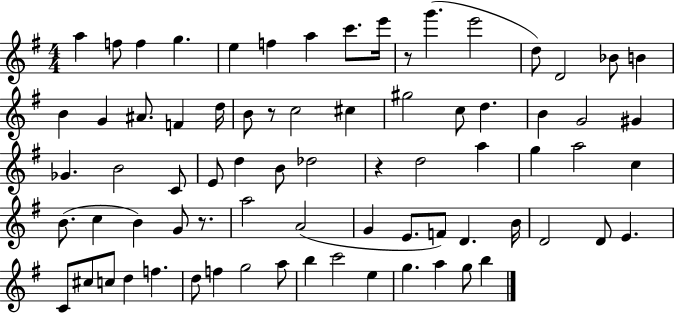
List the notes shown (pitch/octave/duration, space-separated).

A5/q F5/e F5/q G5/q. E5/q F5/q A5/q C6/e. E6/s R/e G6/q. E6/h D5/e D4/h Bb4/e B4/q B4/q G4/q A#4/e. F4/q D5/s B4/e R/e C5/h C#5/q G#5/h C5/e D5/q. B4/q G4/h G#4/q Gb4/q. B4/h C4/e E4/e D5/q B4/e Db5/h R/q D5/h A5/q G5/q A5/h C5/q B4/e. C5/q B4/q G4/e R/e. A5/h A4/h G4/q E4/e. F4/e D4/q. B4/s D4/h D4/e E4/q. C4/e C#5/e C5/e D5/q F5/q. D5/e F5/q G5/h A5/e B5/q C6/h E5/q G5/q. A5/q G5/e B5/q